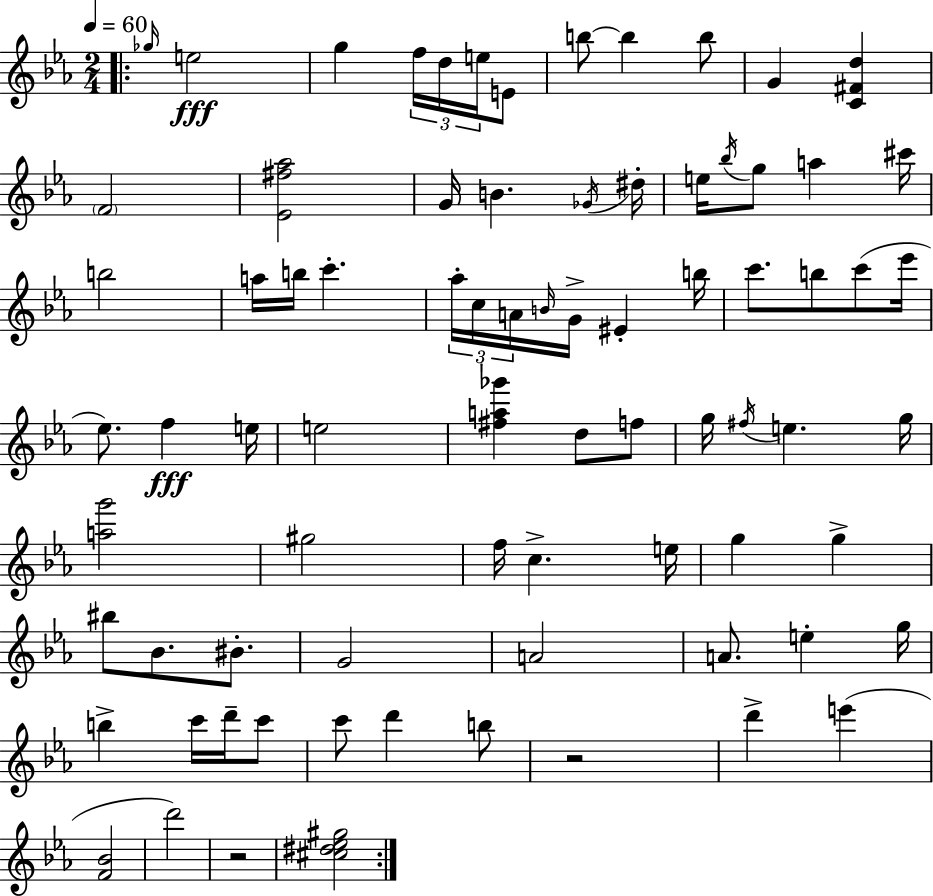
{Gb5/s} E5/h G5/q 3(F5/s D5/s E5/s) E4/e B5/e B5/q B5/e G4/q [C4,F#4,D5]/q F4/h [Eb4,F#5,Ab5]/h G4/s B4/q. {Gb4/s} D#5/s E5/s {Bb5/s} G5/e A5/q C#6/s B5/h A5/s B5/s C6/q. 3(Ab5/s C5/s A4/s) {B4/s} G4/s E#4/q B5/s C6/e. B5/e C6/e Eb6/s Eb5/e. F5/q E5/s E5/h [F#5,A5,Gb6]/q D5/e F5/e G5/s {F#5/s} E5/q. G5/s [A5,G6]/h G#5/h F5/s C5/q. E5/s G5/q G5/q B#5/e Bb4/e. B#4/e. G4/h A4/h A4/e. E5/q G5/s B5/q C6/s D6/s C6/e C6/e D6/q B5/e R/h D6/q E6/q [F4,Bb4]/h D6/h R/h [C#5,D#5,Eb5,G#5]/h